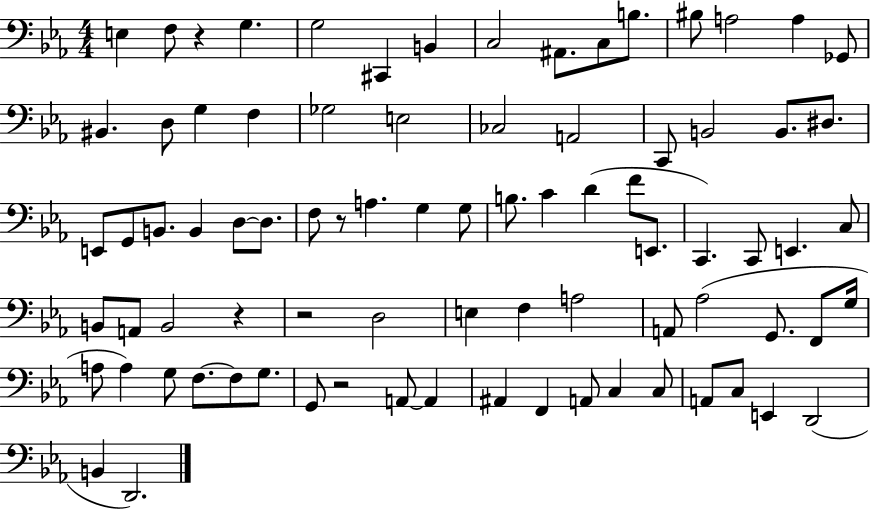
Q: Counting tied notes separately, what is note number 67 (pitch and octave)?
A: A#2